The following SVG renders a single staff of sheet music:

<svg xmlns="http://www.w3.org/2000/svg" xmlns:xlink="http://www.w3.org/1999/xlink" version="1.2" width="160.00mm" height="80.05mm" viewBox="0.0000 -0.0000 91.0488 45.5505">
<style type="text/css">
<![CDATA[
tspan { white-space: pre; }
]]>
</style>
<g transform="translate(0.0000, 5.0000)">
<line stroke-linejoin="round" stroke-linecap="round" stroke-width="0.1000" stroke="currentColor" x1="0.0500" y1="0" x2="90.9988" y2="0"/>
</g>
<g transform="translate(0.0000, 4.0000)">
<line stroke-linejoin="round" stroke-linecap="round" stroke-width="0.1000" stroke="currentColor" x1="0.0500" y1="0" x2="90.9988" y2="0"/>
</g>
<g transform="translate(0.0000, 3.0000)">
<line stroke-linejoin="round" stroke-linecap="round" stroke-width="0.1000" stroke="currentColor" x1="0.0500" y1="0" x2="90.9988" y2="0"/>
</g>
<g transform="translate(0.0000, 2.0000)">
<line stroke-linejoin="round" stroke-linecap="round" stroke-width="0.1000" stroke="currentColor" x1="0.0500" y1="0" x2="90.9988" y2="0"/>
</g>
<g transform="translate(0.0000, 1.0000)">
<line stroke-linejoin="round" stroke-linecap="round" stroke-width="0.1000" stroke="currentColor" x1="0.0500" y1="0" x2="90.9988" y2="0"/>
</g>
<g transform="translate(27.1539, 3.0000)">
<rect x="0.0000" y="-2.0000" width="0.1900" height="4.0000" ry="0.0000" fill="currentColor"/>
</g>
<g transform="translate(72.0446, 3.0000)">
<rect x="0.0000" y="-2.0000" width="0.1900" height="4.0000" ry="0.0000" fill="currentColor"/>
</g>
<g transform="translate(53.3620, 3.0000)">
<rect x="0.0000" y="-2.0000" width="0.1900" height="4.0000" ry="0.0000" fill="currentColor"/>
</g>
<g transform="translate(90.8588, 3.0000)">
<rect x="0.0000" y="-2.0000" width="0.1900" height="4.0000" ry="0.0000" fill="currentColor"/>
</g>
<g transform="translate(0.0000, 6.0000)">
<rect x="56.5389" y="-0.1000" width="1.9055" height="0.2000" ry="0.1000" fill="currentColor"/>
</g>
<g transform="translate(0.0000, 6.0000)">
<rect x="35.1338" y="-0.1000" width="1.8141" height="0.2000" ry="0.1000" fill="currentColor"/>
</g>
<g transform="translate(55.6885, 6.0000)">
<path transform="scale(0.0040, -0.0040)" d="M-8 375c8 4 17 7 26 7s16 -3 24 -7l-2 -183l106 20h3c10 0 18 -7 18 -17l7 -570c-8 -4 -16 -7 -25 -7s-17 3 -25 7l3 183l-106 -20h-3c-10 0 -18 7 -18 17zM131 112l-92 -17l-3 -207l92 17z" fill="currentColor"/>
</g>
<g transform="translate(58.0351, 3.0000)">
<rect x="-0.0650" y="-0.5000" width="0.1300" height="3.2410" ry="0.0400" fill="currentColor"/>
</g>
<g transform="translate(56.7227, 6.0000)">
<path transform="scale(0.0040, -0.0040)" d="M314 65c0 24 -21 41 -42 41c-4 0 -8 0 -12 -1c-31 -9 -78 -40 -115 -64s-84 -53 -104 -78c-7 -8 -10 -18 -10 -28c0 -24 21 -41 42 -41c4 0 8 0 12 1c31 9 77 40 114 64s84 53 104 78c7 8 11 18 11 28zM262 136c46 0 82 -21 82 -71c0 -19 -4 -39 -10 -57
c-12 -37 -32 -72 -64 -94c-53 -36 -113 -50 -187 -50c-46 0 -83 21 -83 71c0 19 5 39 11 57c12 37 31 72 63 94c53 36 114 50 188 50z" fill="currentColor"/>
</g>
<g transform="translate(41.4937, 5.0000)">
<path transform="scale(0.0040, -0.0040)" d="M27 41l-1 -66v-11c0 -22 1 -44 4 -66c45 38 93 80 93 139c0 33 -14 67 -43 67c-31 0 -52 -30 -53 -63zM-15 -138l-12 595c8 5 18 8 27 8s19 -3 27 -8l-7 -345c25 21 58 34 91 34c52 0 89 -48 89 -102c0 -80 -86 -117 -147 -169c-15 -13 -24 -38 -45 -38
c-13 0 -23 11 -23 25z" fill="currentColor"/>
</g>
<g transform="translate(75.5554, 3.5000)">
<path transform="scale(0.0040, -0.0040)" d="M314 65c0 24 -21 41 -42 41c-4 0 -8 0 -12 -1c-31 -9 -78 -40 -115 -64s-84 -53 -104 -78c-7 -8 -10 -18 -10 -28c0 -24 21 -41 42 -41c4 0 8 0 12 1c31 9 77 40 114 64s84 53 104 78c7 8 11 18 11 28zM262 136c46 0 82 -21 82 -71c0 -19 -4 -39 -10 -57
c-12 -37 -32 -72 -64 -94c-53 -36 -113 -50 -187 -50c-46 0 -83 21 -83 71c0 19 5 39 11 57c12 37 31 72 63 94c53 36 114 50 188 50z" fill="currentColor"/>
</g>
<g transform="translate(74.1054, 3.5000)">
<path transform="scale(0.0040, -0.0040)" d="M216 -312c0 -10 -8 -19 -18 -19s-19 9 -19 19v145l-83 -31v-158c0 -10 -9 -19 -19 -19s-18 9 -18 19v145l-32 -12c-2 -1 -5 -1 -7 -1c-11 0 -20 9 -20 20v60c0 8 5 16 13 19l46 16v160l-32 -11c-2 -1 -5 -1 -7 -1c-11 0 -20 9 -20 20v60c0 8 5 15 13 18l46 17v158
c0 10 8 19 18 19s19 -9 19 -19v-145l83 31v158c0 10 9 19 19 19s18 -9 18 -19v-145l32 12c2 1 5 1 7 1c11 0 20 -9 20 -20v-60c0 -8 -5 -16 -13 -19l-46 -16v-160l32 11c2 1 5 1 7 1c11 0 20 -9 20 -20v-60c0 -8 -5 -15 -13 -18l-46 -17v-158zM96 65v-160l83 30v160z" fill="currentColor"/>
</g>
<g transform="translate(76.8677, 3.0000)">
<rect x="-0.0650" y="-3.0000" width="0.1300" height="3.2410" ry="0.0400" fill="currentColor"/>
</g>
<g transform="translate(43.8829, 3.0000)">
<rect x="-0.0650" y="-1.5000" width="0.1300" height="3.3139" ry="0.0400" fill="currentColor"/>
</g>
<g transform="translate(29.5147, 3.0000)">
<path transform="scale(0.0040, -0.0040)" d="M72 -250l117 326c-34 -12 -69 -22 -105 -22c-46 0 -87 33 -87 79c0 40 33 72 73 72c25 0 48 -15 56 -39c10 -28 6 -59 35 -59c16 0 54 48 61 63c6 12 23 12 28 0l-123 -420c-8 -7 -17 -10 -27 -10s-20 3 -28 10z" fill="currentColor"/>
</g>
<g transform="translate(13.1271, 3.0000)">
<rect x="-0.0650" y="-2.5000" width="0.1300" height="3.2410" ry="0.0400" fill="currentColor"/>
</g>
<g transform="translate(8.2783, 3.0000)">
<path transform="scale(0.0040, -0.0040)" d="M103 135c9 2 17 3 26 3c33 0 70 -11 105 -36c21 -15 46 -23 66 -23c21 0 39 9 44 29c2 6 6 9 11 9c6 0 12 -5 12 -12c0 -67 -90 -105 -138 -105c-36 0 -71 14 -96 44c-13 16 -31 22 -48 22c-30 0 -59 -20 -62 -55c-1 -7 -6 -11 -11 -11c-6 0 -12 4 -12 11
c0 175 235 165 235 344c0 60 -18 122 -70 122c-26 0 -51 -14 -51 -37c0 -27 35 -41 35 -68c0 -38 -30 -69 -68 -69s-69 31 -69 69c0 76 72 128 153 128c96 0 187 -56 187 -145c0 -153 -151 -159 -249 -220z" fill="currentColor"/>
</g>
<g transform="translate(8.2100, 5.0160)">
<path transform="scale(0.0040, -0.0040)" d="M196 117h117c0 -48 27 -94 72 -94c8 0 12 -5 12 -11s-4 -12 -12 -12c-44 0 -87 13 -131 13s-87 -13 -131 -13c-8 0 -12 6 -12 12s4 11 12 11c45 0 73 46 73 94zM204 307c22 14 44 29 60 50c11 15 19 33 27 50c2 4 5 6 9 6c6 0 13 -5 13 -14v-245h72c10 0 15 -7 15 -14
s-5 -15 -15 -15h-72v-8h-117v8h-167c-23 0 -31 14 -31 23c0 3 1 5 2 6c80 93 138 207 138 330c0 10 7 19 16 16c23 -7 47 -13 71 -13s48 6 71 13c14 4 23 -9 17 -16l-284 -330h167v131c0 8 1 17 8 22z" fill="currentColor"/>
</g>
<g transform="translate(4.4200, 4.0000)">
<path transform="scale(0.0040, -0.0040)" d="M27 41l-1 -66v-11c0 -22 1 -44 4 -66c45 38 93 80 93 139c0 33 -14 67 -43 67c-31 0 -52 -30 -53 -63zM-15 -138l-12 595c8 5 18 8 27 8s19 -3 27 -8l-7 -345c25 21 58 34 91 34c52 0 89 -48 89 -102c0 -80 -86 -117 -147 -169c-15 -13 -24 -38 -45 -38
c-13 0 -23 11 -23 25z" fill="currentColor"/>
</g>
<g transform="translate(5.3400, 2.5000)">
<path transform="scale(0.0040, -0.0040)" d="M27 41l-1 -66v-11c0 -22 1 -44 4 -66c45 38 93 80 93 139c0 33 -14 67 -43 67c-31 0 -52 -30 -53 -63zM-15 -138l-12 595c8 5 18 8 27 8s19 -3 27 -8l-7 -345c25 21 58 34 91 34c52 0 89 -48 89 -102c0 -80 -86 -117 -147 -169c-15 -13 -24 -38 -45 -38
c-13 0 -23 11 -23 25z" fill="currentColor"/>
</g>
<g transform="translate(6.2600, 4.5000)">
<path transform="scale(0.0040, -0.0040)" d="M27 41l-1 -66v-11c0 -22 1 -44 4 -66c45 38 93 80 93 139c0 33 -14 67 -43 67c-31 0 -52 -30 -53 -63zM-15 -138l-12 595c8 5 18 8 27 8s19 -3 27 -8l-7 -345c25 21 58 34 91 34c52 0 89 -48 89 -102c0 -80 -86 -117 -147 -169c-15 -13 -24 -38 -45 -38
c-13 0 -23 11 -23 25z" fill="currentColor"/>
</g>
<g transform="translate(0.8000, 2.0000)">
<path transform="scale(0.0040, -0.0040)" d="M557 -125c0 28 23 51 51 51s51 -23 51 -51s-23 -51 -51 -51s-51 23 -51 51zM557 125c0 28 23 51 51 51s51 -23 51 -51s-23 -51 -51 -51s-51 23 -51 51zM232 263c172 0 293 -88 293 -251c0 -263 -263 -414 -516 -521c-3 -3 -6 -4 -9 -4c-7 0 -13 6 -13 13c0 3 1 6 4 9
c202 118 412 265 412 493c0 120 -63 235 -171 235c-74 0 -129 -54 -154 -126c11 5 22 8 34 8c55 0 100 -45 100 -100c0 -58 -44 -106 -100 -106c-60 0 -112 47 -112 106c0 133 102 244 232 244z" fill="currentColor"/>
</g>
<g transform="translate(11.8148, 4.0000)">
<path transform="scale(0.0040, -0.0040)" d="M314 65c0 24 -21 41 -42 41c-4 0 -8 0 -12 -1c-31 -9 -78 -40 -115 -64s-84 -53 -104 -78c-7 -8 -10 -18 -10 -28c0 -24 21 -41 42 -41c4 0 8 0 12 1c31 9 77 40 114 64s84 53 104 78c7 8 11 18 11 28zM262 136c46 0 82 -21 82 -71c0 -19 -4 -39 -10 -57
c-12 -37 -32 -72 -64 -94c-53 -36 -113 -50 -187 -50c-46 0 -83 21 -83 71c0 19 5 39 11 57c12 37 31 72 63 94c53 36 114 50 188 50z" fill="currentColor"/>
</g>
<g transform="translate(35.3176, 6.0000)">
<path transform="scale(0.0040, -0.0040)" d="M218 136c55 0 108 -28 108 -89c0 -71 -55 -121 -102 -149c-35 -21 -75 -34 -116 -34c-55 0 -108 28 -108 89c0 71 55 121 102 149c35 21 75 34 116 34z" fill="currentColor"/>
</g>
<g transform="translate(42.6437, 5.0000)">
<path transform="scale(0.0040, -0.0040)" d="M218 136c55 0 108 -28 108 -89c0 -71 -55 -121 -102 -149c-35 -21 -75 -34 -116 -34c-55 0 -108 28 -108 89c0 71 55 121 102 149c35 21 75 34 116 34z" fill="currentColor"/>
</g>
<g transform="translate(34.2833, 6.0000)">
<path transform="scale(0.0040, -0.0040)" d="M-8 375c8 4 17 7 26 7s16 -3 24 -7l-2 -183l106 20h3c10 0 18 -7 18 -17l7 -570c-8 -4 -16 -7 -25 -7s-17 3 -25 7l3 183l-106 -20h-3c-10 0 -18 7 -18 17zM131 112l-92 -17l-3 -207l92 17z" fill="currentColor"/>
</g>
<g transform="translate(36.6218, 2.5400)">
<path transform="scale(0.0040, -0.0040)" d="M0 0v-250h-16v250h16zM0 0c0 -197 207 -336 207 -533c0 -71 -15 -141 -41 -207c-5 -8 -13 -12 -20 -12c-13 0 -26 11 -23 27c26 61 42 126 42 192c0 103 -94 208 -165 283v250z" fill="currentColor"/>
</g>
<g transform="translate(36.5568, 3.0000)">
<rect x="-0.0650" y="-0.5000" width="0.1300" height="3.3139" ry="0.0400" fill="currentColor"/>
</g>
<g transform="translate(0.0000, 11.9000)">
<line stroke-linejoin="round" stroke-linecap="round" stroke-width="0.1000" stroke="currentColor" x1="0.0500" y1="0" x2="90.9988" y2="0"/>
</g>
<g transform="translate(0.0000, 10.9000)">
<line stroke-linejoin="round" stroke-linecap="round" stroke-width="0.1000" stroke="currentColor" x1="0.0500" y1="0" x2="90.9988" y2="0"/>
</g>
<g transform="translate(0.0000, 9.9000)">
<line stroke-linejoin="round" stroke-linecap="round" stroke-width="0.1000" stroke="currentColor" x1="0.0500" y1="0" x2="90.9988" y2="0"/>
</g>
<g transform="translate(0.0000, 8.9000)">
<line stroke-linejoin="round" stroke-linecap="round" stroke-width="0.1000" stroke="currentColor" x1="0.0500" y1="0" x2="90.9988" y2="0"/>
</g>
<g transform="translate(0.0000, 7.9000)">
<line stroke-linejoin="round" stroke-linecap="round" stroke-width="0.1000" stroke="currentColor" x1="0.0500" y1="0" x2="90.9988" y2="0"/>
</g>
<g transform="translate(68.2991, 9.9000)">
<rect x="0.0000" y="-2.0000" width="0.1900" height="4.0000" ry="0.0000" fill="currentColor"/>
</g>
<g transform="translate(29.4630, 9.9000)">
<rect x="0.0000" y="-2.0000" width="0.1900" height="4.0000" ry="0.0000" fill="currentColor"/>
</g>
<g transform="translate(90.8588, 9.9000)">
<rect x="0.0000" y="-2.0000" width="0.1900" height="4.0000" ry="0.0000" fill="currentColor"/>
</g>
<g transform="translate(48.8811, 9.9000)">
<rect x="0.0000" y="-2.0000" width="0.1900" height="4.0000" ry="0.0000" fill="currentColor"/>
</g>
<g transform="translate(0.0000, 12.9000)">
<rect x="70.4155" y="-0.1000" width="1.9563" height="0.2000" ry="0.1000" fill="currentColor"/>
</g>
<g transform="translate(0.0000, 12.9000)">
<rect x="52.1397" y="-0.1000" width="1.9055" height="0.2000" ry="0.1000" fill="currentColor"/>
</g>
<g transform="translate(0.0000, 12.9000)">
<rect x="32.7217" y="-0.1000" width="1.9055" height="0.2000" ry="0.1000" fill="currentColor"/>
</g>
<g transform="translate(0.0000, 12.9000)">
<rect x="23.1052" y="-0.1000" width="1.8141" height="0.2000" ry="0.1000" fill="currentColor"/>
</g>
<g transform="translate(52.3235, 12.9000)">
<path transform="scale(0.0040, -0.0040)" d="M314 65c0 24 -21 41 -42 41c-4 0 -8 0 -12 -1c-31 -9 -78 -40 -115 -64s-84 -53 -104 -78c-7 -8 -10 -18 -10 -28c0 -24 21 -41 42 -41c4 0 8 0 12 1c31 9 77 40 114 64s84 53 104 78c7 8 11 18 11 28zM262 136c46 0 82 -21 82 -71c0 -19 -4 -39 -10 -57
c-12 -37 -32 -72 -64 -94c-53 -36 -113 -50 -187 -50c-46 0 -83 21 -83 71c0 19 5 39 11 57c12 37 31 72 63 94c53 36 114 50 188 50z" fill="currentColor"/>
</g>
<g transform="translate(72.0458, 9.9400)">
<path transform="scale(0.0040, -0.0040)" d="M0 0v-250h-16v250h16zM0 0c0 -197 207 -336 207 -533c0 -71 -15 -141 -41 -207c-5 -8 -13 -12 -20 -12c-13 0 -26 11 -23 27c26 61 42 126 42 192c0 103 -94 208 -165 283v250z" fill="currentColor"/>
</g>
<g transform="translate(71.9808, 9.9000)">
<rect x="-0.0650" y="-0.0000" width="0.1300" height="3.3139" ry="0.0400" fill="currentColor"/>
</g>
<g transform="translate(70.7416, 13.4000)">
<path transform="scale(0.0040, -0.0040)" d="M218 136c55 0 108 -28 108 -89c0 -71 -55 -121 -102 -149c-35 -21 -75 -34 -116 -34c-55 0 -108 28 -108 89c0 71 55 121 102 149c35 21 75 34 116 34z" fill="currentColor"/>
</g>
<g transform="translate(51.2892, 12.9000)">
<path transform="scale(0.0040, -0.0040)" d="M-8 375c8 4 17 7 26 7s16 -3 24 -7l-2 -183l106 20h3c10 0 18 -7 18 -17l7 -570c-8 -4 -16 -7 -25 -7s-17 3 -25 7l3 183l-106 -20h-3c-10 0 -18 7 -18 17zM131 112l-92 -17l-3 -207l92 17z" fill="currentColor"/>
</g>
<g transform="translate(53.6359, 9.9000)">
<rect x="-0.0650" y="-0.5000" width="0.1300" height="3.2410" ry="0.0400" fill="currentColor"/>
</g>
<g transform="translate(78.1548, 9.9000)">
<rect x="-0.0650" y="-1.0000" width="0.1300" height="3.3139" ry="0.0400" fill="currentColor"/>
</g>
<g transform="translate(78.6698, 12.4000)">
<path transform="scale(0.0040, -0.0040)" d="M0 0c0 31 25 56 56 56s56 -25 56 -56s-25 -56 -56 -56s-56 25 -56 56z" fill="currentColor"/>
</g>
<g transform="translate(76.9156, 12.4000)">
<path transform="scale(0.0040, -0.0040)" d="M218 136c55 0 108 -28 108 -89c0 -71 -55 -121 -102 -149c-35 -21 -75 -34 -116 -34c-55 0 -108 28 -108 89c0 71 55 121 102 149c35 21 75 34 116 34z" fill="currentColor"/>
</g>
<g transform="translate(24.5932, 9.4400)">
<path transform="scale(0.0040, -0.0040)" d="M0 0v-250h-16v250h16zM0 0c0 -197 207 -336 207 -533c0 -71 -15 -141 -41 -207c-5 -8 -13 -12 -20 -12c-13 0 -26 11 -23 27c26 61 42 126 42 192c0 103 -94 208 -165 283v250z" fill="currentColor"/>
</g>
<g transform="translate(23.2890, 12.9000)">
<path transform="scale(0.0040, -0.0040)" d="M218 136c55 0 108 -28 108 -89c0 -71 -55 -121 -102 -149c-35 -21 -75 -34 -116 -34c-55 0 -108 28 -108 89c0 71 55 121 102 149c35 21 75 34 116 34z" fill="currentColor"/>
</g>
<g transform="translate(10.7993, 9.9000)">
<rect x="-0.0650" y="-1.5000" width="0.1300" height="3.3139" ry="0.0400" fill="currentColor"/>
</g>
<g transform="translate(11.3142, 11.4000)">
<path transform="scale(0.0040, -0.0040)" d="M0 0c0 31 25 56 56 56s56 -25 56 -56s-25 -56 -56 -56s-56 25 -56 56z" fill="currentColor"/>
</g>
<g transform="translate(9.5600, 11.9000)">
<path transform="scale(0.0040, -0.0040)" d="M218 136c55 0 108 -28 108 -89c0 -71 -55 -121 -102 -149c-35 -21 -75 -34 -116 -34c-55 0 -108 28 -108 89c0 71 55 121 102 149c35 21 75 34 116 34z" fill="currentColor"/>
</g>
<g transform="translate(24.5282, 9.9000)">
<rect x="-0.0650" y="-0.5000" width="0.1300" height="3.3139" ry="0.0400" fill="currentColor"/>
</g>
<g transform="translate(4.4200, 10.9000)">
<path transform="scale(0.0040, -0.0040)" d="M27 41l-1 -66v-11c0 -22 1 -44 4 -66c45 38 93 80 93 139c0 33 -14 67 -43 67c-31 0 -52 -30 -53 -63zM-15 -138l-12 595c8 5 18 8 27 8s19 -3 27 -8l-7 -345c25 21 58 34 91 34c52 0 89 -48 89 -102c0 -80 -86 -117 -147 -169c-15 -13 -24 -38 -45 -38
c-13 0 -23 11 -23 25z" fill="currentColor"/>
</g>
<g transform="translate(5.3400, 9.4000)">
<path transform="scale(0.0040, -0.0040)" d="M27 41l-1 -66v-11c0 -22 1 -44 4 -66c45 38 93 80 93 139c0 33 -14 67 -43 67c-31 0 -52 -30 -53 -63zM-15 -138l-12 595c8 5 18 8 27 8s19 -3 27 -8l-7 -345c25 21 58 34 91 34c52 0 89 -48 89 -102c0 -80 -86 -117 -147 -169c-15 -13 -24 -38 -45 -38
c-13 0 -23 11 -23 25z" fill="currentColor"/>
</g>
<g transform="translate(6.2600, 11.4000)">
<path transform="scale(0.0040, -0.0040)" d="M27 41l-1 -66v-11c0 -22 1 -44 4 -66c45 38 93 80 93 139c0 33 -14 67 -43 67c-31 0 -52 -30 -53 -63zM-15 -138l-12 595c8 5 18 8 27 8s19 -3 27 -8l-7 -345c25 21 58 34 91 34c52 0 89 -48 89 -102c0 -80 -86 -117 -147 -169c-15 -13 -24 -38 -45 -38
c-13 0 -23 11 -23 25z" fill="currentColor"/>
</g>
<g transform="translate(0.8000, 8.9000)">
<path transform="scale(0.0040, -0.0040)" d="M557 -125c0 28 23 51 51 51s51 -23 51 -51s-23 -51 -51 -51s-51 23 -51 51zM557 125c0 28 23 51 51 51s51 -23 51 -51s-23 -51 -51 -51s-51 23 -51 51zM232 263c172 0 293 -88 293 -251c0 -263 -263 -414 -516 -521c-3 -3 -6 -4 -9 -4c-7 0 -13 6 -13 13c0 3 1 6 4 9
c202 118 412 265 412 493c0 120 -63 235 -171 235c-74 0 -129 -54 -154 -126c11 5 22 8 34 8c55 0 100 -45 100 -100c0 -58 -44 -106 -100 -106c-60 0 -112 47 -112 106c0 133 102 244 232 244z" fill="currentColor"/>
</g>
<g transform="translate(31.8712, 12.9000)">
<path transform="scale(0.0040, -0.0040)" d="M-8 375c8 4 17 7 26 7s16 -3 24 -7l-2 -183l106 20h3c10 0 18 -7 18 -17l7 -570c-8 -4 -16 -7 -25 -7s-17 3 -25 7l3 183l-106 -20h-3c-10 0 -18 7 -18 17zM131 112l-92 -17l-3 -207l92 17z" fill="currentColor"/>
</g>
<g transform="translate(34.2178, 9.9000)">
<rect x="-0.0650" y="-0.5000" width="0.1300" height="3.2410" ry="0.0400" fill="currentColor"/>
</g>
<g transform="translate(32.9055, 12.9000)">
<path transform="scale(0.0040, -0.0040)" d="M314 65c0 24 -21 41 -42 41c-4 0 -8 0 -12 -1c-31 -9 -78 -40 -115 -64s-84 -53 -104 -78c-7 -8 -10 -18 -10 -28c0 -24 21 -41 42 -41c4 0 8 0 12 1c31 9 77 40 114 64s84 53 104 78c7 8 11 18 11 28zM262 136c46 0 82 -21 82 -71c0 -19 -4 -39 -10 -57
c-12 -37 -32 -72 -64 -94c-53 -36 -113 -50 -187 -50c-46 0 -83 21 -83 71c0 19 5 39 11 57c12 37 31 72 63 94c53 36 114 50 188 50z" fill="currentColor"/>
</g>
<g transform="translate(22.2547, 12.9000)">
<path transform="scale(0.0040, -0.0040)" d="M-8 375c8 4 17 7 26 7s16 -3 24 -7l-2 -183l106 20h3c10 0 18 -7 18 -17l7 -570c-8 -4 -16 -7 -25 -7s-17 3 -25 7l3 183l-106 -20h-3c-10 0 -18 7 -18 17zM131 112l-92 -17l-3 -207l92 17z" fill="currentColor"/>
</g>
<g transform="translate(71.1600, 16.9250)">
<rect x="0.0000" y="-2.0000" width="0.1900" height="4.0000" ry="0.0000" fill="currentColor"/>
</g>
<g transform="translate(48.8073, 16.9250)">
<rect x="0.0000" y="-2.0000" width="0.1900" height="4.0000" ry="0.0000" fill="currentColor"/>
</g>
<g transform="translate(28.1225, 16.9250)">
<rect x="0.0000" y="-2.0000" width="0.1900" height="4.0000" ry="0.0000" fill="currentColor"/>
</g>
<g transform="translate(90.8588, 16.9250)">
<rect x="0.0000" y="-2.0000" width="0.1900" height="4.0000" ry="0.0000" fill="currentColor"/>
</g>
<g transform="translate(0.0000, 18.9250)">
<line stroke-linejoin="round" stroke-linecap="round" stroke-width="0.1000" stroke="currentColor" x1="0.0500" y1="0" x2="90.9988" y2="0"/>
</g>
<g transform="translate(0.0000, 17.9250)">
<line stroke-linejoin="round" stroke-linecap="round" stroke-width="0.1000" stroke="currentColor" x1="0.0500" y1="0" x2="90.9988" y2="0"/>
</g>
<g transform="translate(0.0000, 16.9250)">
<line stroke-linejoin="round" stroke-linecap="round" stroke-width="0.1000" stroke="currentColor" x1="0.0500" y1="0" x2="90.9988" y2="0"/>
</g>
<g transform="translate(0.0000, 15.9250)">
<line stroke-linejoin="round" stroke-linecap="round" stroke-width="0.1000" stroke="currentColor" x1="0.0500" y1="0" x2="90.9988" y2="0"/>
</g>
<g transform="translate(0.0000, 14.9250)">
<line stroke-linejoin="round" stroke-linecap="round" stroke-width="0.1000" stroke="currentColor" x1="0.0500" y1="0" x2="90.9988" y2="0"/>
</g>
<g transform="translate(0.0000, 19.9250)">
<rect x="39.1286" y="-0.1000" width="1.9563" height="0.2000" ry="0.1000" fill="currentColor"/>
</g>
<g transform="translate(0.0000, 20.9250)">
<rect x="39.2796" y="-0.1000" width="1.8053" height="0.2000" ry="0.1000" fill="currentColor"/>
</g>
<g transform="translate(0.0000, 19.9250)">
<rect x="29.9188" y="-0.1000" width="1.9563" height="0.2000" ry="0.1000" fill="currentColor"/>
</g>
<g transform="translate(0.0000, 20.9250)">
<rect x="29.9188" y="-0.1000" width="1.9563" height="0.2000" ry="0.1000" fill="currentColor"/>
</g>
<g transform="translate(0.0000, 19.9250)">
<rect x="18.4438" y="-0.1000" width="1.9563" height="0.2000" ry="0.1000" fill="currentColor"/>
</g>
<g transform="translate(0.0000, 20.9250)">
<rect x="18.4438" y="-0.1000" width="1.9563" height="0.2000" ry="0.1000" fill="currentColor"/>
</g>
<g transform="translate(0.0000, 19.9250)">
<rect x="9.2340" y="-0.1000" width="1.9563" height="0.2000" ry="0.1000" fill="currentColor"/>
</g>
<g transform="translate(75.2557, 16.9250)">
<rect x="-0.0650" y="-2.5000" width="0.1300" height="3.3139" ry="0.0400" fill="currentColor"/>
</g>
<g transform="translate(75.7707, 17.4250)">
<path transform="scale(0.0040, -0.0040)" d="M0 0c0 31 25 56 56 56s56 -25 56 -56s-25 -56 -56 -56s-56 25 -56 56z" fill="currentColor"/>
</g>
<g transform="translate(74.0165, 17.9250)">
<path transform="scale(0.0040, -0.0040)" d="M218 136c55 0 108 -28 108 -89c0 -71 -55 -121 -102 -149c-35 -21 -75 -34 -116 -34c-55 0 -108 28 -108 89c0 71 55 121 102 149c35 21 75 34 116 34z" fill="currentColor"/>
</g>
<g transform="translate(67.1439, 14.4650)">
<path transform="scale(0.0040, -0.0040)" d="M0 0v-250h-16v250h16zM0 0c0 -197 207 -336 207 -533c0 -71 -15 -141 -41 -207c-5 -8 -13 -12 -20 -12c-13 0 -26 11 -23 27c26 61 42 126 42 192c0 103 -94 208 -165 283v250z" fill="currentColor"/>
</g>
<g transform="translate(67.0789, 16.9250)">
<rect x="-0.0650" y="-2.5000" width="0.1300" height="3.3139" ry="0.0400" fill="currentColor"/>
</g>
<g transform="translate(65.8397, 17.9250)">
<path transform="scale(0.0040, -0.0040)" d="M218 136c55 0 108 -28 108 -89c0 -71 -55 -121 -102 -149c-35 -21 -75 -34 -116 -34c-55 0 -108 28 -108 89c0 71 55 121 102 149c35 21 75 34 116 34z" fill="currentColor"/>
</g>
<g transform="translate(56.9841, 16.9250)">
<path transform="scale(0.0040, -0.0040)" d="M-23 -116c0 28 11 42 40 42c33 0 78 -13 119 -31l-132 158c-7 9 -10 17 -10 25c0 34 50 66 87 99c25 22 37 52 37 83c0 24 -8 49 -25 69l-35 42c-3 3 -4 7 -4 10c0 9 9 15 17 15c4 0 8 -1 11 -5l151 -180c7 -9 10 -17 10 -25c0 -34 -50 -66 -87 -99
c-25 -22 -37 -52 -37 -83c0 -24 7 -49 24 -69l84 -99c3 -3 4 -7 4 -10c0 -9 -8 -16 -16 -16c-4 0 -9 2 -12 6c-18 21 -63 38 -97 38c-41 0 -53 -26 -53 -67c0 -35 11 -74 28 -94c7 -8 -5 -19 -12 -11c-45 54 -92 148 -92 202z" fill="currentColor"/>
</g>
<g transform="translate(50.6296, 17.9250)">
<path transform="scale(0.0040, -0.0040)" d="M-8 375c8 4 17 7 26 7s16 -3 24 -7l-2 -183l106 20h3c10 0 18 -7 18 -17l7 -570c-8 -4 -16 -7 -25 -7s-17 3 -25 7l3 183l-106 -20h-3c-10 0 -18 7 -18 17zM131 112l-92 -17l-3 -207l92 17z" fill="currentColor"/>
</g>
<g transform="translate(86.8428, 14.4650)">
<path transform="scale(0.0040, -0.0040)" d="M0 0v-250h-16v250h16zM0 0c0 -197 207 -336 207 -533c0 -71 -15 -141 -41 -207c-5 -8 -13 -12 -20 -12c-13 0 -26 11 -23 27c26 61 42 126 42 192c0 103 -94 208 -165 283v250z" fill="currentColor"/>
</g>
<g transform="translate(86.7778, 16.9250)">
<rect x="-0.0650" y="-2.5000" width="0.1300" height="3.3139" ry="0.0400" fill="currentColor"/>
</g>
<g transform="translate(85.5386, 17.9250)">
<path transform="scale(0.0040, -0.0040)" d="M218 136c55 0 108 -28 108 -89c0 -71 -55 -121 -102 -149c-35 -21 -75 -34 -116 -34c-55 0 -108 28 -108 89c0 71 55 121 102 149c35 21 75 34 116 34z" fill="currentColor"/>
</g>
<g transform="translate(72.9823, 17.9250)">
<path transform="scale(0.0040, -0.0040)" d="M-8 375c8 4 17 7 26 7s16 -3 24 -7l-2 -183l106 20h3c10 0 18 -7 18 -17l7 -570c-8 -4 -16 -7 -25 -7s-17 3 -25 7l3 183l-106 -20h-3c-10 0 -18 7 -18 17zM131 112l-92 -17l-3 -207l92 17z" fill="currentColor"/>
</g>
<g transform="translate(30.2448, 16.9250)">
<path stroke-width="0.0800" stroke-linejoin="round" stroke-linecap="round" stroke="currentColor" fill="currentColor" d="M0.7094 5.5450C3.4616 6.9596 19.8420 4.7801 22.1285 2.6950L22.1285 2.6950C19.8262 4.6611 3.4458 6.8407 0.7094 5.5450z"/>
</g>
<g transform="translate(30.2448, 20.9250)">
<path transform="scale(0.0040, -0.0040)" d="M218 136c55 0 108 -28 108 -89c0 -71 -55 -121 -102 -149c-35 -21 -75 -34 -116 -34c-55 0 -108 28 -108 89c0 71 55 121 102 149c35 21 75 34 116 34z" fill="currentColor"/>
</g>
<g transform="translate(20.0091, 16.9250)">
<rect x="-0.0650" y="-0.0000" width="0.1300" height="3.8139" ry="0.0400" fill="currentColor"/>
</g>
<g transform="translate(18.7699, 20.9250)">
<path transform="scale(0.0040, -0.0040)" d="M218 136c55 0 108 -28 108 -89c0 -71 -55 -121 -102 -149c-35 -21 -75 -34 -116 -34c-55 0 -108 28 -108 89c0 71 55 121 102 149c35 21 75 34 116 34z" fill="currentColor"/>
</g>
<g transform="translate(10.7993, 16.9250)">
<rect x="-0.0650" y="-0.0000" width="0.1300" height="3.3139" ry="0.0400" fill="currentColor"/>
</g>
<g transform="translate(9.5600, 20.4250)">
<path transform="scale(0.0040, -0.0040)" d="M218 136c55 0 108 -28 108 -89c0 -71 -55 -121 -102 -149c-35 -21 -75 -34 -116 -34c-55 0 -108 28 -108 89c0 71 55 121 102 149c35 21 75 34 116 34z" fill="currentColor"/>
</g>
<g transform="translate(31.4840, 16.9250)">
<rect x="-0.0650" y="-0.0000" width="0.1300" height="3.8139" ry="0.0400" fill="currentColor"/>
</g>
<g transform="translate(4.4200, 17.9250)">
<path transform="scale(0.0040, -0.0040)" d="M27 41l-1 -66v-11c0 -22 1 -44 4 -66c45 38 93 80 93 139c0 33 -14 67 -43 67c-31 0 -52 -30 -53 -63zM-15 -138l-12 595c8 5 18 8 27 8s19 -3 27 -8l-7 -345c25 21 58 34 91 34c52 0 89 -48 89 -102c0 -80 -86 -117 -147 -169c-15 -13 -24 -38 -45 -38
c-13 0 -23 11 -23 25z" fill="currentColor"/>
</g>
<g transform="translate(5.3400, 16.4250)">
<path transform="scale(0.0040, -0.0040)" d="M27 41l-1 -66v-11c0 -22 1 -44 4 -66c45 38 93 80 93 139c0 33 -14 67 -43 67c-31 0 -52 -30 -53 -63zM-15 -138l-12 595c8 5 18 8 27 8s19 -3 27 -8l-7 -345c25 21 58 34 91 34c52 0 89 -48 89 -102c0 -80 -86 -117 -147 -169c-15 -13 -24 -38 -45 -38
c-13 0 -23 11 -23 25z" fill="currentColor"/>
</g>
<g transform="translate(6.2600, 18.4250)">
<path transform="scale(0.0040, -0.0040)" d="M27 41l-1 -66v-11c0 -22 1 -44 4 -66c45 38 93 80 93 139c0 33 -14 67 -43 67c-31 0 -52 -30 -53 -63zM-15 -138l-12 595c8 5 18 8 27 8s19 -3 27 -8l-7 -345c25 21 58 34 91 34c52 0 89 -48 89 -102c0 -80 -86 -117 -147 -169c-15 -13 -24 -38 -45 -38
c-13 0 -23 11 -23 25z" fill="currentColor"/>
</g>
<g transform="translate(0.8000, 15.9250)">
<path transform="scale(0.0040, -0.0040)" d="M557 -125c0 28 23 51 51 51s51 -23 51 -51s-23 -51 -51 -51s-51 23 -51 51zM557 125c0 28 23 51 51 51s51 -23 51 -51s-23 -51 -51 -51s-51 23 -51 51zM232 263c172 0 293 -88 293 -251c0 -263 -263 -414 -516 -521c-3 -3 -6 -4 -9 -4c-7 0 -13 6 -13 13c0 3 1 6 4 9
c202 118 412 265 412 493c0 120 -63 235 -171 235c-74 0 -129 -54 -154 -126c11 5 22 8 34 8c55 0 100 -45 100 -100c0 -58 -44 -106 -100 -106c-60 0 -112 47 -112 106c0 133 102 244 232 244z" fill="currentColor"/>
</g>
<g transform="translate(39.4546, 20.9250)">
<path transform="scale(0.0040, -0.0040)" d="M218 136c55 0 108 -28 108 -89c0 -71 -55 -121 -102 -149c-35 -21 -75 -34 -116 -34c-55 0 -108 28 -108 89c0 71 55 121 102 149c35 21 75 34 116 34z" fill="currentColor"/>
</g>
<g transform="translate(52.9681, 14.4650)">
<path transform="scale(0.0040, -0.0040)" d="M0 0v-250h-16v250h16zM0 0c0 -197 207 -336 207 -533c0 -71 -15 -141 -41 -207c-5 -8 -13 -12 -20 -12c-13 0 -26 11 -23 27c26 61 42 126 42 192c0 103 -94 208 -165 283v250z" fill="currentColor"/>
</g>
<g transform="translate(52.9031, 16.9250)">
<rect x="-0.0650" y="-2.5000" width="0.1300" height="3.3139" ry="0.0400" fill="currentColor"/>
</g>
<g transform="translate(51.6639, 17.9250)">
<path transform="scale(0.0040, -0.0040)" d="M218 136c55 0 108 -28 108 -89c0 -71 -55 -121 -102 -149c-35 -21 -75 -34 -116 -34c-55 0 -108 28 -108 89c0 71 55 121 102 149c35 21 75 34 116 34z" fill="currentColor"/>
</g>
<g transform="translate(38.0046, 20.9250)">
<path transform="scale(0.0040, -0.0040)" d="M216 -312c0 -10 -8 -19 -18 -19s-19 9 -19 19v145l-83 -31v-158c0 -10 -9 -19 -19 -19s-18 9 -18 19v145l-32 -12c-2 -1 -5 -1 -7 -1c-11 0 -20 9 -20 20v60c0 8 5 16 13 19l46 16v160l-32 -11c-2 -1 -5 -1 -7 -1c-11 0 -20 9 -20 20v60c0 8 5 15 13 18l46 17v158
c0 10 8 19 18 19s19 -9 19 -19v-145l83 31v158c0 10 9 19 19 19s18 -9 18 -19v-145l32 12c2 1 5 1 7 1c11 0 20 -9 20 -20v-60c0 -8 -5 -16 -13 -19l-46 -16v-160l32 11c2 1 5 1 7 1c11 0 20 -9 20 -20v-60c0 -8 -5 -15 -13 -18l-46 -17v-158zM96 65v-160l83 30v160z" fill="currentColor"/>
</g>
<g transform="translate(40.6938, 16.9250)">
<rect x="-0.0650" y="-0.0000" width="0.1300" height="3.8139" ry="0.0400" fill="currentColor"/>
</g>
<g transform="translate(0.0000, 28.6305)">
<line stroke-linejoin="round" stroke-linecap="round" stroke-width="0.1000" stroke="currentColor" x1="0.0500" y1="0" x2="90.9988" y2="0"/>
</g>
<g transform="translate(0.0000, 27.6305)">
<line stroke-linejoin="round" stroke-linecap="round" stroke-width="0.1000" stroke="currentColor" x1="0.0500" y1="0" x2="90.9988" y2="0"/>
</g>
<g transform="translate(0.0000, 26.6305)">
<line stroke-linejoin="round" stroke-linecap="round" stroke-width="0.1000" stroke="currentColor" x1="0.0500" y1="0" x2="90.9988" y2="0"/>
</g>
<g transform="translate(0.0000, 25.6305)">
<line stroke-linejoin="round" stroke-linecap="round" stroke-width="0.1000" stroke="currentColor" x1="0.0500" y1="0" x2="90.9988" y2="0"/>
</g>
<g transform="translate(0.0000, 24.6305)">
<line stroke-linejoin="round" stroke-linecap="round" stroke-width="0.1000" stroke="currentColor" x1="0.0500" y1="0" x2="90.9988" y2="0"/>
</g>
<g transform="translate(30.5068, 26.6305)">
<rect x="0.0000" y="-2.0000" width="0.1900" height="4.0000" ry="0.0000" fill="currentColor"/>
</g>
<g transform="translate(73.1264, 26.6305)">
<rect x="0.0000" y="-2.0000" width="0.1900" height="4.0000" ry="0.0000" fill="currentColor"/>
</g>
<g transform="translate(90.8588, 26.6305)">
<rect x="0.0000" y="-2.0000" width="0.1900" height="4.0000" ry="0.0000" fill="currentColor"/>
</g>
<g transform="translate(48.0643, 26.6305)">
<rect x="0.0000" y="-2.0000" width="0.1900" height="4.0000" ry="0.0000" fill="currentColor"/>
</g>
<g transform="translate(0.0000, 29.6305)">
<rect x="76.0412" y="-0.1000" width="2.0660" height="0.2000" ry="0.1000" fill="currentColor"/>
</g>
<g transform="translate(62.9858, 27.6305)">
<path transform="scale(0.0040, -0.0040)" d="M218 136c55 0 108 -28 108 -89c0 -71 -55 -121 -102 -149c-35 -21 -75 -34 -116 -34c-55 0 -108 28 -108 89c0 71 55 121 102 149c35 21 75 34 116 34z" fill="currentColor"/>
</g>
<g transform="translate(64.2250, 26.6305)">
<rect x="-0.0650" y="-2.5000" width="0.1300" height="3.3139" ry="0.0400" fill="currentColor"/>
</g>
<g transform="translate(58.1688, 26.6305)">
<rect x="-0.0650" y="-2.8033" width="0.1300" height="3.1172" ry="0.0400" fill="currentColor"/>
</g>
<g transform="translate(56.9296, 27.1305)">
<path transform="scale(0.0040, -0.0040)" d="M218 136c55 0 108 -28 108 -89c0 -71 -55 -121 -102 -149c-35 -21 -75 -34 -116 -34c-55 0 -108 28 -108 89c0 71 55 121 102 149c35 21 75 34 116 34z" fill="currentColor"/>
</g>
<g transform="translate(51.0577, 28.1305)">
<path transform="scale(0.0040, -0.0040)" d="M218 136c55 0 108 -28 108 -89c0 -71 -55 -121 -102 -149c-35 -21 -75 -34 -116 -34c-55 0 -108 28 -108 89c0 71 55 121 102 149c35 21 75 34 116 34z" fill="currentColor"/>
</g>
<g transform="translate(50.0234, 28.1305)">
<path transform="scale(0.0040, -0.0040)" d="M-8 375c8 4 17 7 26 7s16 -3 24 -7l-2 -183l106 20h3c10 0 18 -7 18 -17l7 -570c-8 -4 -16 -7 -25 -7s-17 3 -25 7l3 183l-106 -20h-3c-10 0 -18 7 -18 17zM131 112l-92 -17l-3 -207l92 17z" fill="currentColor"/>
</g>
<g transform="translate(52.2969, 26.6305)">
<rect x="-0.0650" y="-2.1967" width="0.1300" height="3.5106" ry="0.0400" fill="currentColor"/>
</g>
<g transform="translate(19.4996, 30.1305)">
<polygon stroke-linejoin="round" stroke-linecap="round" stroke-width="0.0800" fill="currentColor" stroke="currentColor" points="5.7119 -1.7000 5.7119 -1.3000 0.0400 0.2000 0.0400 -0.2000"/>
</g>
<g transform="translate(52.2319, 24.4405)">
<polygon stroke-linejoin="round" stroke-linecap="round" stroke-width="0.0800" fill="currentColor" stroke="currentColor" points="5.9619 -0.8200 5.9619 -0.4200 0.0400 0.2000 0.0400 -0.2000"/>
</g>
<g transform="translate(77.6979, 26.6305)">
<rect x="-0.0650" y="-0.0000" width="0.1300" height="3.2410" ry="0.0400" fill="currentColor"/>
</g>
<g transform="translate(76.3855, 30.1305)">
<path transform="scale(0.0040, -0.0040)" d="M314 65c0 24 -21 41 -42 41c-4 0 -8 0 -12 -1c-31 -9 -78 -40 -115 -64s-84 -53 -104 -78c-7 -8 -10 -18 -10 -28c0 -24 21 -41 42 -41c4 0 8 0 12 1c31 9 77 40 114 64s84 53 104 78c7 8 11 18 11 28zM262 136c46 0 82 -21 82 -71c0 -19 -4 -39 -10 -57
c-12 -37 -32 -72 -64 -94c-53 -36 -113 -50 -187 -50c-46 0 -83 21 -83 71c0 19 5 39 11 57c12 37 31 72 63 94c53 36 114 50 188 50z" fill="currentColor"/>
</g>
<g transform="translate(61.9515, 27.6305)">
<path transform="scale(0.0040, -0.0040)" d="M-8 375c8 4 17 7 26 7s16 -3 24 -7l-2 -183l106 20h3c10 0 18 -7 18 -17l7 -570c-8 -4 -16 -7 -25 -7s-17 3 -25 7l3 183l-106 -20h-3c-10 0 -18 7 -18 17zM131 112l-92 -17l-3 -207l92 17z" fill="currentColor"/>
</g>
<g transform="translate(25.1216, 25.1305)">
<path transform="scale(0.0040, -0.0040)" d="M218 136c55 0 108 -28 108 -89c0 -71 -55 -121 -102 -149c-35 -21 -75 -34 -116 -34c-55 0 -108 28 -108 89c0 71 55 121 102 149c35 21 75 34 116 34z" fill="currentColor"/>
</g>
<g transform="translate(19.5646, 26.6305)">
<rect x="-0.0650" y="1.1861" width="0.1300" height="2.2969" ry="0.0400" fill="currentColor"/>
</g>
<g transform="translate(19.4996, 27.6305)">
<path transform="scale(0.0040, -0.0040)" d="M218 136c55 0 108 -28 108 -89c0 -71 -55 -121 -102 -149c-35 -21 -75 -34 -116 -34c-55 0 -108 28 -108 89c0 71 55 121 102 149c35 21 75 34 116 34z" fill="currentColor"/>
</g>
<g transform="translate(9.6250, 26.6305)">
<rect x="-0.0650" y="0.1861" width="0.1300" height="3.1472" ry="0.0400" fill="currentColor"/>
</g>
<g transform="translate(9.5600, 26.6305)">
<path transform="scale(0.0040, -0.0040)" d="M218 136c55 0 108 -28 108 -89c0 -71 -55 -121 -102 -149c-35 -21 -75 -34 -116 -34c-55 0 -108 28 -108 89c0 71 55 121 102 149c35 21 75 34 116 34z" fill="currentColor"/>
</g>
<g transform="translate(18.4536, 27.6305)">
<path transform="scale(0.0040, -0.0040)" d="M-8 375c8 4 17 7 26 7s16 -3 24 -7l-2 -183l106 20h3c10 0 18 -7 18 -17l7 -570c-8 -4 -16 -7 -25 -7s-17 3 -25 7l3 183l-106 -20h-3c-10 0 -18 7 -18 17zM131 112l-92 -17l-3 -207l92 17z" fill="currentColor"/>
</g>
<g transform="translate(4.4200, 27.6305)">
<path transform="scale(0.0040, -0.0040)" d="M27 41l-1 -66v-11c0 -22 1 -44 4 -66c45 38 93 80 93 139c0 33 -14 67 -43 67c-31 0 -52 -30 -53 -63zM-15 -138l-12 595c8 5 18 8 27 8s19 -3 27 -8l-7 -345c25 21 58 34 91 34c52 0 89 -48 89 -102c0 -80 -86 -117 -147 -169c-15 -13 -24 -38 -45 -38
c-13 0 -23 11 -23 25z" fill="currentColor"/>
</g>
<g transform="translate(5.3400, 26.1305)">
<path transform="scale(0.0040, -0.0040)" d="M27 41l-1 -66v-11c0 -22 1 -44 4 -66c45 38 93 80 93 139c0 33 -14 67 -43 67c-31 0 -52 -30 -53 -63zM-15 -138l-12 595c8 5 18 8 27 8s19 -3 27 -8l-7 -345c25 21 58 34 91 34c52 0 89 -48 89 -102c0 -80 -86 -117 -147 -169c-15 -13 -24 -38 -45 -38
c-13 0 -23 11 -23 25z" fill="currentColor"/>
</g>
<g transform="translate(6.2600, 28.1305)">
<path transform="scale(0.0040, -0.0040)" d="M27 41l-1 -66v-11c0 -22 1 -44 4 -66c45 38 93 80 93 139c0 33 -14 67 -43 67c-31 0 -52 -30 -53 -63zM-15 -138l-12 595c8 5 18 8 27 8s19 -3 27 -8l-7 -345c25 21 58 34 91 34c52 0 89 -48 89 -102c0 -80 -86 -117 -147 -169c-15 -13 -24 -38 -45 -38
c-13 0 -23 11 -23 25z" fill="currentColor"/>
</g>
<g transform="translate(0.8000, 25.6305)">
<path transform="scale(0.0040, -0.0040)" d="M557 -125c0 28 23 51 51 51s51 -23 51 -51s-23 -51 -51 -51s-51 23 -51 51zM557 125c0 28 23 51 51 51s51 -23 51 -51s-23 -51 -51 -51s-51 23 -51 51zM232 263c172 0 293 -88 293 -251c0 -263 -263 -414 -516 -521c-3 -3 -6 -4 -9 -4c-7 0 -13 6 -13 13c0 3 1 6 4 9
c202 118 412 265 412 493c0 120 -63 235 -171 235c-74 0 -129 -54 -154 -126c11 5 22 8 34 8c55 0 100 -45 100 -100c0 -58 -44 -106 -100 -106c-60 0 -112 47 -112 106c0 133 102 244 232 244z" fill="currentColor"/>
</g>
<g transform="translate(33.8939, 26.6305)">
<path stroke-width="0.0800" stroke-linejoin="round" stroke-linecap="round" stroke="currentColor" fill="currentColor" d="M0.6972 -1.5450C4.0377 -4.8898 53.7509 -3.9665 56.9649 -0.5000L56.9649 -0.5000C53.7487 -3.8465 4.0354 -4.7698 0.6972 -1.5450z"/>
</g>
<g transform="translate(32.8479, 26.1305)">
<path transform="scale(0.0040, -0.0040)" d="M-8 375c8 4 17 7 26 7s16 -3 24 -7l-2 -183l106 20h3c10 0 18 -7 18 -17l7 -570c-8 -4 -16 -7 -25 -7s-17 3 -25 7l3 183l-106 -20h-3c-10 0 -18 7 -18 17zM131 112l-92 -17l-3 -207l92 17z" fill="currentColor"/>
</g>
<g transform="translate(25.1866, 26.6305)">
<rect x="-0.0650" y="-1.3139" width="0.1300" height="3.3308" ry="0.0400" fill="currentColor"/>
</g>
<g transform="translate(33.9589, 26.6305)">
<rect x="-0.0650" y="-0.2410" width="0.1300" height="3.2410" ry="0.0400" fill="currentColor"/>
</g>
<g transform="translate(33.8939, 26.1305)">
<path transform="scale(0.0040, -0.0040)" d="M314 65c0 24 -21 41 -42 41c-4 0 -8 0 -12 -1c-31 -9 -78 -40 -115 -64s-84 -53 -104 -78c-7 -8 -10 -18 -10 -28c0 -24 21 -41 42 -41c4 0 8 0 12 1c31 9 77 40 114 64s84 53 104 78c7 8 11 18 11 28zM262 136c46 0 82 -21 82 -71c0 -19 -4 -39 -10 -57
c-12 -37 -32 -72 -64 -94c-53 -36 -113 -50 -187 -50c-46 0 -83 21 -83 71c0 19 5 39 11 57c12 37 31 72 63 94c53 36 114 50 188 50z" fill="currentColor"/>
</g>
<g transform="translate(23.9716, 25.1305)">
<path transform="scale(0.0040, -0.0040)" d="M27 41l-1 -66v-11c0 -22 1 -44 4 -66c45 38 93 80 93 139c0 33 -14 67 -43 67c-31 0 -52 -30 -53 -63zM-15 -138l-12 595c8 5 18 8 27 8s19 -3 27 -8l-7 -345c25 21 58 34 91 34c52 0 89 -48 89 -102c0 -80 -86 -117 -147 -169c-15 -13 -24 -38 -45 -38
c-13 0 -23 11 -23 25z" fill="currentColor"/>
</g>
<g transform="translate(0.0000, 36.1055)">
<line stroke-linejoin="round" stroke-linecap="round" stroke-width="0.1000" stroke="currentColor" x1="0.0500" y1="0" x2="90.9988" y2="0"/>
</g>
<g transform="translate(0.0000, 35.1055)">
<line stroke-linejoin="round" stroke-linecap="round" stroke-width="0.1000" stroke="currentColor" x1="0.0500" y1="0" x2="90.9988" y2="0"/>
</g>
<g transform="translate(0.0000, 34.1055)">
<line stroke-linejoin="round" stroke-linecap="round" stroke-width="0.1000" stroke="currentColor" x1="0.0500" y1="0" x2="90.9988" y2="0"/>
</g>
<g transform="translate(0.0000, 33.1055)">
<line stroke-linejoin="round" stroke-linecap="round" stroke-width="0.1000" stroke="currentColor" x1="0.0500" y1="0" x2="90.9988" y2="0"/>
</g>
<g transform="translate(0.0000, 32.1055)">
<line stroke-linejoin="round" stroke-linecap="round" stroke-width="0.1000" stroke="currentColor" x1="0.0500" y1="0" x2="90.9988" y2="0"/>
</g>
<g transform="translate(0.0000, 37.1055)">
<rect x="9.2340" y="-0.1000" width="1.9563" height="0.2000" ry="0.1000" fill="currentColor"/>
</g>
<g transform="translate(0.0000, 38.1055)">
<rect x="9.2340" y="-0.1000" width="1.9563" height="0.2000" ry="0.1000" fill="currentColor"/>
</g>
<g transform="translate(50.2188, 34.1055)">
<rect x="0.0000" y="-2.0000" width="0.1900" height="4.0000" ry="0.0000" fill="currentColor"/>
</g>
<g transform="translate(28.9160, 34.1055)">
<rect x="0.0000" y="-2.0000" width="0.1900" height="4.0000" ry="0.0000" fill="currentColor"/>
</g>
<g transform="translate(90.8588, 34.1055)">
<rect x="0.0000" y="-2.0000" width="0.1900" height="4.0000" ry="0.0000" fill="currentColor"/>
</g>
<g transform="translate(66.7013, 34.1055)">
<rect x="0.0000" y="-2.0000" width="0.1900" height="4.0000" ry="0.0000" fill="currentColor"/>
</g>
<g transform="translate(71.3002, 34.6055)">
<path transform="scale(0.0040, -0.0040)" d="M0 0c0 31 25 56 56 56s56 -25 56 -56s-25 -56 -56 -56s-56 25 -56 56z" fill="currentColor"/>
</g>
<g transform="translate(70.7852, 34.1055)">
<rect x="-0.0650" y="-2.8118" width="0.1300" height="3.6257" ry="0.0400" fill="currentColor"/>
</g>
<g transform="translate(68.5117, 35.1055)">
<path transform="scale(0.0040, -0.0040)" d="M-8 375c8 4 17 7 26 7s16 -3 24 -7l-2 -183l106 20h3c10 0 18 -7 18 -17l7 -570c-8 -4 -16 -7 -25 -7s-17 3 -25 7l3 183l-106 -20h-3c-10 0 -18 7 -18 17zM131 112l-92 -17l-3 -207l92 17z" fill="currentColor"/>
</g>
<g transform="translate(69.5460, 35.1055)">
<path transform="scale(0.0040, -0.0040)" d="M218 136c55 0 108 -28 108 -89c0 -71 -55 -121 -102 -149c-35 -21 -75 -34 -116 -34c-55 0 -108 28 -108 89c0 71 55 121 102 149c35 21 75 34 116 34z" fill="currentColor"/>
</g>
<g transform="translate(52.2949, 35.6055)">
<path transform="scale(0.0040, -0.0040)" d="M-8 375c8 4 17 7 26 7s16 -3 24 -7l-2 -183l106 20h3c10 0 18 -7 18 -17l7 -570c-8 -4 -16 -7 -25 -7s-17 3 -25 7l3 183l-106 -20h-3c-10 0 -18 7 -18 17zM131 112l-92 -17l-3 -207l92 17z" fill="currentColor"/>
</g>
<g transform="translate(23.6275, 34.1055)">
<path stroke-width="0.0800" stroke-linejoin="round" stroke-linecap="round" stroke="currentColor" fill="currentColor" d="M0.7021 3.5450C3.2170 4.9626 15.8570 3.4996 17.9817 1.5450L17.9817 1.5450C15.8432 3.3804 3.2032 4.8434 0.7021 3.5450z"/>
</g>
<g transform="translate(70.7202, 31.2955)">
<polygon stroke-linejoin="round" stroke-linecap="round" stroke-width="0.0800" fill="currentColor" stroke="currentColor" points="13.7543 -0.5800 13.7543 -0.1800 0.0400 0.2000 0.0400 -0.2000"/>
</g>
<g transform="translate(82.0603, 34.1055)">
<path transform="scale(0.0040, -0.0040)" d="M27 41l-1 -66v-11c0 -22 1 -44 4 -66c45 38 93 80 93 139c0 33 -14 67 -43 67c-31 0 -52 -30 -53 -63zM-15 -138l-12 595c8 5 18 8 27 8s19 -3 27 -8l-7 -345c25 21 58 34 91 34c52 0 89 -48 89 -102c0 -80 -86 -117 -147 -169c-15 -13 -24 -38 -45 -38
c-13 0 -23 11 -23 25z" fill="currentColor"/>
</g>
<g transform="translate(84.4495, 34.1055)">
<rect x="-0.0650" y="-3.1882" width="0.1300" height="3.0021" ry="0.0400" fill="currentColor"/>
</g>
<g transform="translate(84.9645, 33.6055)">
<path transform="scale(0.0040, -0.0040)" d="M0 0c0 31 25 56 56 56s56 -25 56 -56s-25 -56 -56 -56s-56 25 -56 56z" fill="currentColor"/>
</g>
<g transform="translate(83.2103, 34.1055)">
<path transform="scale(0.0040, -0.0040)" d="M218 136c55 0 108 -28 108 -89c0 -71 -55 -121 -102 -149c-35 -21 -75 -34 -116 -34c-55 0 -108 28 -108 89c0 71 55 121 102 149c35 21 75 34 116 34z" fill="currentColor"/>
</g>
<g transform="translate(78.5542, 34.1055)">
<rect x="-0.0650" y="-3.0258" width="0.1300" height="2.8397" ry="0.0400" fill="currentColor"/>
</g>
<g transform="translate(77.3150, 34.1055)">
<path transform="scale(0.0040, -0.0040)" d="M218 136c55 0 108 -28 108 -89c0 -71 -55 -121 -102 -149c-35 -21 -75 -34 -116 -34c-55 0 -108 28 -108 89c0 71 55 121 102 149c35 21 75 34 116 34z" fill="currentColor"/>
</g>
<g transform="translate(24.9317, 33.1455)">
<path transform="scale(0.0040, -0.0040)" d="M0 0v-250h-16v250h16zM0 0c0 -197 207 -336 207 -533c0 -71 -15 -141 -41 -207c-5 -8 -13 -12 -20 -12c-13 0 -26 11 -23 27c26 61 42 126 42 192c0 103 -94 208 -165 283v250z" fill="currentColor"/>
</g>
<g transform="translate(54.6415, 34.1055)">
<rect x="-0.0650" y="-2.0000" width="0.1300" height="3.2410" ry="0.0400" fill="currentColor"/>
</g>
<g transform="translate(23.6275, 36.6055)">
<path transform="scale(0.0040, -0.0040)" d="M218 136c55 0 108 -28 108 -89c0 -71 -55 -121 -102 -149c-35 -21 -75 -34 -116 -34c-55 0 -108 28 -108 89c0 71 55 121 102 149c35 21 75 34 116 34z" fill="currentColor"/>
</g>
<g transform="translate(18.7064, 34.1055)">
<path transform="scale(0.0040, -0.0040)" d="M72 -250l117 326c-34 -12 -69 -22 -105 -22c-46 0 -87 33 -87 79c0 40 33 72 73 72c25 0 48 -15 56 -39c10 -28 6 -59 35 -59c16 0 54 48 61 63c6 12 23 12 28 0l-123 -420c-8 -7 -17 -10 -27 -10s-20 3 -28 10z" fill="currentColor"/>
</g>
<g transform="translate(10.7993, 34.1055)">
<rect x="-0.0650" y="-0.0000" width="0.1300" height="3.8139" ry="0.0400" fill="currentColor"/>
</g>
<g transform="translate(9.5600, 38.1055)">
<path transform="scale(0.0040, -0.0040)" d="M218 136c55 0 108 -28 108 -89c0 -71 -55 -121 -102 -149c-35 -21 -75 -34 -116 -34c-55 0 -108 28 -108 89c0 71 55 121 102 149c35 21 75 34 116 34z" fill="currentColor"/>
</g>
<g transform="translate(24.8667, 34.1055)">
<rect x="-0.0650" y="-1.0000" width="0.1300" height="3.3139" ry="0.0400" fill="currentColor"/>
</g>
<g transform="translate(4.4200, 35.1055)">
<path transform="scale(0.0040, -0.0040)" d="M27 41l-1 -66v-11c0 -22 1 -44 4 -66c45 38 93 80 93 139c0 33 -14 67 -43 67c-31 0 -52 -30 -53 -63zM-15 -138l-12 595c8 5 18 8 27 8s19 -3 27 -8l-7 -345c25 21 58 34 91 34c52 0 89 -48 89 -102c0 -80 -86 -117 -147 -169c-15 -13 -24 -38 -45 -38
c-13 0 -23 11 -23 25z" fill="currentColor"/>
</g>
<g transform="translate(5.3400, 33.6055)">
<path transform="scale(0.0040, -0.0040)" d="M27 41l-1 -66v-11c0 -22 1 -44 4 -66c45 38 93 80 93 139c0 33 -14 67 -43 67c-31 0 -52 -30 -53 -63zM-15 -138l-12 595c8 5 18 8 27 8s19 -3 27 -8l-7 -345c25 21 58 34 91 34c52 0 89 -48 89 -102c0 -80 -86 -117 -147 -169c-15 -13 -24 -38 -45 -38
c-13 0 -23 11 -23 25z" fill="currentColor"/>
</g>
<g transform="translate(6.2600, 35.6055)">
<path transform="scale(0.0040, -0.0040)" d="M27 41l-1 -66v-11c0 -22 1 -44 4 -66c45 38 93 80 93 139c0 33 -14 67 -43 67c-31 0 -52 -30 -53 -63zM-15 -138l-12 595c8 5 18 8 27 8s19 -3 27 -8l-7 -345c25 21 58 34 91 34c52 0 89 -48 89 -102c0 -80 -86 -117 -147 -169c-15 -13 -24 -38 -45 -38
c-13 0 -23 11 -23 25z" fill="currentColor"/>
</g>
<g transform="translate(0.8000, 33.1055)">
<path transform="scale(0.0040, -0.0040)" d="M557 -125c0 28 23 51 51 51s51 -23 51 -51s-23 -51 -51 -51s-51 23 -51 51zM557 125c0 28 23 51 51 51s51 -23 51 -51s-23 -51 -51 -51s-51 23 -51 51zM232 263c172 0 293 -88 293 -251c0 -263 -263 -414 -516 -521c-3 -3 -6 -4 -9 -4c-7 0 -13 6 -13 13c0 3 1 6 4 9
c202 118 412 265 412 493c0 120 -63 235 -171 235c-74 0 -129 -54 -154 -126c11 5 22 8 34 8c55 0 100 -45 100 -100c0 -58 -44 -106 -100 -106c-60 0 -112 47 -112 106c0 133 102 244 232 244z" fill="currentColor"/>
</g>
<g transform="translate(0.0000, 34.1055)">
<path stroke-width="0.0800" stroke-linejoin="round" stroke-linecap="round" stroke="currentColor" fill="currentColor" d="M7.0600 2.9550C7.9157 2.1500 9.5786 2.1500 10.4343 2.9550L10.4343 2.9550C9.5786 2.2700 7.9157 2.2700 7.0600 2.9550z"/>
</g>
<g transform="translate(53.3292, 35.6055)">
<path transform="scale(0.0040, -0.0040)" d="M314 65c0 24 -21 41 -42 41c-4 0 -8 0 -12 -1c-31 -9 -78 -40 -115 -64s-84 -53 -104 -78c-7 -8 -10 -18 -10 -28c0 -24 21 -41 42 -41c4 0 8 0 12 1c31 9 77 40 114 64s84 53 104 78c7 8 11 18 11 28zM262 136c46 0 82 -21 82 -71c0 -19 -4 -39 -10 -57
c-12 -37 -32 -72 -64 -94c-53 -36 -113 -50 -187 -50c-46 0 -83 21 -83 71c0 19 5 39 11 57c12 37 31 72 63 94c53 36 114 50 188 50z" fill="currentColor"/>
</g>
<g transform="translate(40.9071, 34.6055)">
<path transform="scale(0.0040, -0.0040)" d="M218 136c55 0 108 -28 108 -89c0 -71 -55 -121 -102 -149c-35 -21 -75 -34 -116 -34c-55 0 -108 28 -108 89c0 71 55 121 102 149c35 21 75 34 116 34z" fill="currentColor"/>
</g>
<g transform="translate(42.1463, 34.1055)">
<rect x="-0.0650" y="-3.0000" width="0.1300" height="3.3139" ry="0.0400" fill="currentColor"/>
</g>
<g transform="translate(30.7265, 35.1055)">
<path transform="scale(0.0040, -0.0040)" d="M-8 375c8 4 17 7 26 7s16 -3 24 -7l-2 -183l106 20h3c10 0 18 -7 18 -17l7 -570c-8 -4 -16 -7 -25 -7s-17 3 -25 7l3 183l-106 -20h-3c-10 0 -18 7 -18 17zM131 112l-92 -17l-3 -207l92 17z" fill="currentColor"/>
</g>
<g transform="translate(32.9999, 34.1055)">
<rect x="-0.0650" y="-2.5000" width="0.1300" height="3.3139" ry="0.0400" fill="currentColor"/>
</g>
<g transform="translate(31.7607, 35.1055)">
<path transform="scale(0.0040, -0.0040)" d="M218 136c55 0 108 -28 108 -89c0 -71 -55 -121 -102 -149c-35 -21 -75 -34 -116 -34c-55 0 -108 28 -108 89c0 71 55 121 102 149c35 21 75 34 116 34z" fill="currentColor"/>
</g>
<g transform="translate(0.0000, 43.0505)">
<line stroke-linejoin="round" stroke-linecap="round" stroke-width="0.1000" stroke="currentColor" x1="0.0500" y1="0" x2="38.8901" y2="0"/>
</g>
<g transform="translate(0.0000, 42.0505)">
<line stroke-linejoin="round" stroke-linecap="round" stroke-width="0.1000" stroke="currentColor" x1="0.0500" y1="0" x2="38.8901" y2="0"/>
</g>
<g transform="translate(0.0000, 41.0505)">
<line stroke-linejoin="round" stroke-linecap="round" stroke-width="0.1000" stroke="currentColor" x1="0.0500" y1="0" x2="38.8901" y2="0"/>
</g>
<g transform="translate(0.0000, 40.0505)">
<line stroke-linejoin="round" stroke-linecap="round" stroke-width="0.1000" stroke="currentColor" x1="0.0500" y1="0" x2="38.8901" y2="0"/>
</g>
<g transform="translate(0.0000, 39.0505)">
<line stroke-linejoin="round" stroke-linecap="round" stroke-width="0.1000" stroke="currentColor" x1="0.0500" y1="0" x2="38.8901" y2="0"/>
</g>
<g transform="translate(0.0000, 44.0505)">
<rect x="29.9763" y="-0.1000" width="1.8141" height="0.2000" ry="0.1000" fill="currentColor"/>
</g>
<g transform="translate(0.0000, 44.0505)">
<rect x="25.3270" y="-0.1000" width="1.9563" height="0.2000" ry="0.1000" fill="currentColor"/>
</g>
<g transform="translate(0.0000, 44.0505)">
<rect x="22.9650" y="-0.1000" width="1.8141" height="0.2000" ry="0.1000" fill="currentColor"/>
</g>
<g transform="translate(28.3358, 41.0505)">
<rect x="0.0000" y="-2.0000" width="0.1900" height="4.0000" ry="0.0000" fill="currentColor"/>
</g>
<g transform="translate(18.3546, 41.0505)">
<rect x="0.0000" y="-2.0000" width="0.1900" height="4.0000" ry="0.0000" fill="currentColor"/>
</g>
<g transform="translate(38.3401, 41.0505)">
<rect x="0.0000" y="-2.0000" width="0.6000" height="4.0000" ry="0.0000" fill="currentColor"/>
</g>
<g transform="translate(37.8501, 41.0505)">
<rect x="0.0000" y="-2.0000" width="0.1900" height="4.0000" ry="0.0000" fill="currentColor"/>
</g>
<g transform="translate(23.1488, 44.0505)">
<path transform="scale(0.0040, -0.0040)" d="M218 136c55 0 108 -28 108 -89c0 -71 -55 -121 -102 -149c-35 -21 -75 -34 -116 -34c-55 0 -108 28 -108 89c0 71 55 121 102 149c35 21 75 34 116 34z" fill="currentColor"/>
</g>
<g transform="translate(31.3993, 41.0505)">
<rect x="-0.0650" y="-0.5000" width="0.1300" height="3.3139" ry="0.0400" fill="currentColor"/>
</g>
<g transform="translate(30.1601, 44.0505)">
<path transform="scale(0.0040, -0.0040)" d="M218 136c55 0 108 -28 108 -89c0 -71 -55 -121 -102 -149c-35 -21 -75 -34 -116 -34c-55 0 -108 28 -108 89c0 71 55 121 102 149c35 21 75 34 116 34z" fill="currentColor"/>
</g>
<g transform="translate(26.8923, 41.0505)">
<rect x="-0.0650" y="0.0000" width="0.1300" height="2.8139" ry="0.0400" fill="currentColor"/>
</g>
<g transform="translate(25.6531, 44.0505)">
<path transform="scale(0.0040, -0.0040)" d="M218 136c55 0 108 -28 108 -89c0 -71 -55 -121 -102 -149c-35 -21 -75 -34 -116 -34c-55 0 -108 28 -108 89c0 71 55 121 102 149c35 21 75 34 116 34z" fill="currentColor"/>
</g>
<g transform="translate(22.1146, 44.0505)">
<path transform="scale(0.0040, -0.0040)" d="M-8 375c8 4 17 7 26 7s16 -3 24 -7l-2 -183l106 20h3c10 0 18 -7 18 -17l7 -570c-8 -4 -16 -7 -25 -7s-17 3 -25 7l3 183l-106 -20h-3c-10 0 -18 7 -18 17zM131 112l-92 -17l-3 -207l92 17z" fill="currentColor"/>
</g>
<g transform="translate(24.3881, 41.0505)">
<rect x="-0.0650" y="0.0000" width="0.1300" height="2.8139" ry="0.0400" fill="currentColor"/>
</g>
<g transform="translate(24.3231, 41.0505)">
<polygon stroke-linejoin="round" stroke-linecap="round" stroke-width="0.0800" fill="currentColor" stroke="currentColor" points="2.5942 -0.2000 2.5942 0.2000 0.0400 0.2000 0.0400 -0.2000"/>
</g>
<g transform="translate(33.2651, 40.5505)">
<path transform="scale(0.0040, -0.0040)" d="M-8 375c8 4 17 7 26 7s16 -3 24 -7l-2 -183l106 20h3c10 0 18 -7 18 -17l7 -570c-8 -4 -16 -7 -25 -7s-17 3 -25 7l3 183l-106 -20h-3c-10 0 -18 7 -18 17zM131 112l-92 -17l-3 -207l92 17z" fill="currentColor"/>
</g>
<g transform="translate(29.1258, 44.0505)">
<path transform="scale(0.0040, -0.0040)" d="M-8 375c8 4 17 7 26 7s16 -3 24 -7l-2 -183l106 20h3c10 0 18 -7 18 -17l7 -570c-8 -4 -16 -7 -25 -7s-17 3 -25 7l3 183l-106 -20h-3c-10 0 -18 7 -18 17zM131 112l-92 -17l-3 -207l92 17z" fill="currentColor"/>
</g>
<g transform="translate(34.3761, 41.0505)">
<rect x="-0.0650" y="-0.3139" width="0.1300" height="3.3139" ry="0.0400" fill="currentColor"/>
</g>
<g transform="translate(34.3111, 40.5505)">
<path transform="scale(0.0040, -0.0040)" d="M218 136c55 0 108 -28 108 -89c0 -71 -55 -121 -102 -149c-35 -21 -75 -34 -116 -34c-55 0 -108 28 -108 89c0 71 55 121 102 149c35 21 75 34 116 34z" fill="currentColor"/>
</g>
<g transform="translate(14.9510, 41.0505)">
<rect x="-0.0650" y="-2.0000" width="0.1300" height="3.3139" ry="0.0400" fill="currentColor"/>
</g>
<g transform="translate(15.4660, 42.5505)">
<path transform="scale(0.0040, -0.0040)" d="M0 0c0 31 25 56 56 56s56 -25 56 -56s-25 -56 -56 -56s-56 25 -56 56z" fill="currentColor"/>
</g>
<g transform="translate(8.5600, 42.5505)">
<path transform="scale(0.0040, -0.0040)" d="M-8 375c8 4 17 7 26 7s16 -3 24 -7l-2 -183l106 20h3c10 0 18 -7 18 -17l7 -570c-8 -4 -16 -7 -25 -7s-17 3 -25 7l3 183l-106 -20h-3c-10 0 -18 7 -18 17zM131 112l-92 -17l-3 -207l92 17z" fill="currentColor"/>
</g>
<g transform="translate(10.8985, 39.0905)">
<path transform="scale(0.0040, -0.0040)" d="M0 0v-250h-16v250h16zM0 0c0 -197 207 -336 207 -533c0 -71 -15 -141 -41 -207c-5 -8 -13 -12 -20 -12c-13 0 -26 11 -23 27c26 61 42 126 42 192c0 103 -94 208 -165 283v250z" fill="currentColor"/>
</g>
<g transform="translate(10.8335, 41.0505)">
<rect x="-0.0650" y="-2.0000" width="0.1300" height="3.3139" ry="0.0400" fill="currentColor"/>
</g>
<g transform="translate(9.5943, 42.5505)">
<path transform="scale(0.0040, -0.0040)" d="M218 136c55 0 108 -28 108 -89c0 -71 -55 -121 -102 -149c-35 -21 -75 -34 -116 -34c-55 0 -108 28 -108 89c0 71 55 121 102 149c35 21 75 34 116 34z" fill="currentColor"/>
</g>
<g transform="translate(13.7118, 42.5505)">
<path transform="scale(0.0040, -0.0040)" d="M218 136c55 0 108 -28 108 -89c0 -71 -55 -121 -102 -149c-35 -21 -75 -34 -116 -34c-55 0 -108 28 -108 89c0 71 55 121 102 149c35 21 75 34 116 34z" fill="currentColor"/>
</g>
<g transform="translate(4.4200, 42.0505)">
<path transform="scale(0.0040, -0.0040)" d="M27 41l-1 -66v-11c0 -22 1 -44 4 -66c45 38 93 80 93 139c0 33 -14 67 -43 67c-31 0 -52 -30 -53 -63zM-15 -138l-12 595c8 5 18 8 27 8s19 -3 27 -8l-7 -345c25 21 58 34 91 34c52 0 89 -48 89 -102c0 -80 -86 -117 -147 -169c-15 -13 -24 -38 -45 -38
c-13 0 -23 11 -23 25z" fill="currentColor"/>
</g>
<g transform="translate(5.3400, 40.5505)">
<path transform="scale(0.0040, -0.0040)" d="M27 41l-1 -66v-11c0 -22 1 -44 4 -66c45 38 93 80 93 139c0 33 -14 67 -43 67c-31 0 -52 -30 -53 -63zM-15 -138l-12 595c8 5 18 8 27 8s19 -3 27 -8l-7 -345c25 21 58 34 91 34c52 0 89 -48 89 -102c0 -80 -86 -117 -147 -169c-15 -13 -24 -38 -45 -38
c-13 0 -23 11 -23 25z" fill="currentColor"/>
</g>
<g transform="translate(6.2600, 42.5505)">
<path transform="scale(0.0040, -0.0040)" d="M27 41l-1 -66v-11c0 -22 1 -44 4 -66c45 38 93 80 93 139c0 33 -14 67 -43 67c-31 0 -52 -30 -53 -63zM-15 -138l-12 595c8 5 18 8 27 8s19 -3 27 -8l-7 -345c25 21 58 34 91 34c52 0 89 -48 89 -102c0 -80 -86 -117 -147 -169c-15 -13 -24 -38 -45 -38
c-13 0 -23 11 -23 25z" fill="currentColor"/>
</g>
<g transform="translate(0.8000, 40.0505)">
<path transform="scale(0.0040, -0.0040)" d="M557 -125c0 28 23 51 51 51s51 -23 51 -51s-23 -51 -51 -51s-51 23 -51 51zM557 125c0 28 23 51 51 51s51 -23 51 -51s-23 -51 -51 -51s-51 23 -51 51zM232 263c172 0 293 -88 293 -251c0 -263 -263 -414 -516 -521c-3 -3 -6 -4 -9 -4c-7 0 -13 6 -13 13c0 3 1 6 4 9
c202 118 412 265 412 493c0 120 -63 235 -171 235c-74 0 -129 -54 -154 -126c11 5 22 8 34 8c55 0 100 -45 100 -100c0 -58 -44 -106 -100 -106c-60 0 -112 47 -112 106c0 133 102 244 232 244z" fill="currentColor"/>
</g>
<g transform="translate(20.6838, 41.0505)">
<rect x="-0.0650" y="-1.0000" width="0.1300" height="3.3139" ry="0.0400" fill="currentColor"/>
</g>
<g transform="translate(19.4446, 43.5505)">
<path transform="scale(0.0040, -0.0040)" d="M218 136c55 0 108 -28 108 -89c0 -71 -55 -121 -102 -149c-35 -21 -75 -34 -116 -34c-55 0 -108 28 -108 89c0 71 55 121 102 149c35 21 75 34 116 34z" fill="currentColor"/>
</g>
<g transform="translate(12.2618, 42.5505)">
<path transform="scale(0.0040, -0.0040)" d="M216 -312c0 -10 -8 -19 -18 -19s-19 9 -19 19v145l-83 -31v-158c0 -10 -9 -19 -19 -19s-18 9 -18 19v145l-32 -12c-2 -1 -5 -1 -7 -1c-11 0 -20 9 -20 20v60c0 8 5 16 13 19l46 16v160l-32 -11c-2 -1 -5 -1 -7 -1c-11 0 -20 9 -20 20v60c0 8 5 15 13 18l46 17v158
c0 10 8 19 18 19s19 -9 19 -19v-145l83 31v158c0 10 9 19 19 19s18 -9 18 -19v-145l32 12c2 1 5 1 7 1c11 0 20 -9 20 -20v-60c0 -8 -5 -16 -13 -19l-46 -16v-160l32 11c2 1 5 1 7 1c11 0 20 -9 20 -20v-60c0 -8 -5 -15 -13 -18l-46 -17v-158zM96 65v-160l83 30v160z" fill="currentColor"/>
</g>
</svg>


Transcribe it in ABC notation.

X:1
T:
M:2/4
L:1/8
K:Eb clef=bass
B,,4 | z =E,, _G,,2 | =E,,4 | ^C,4 |
G,,3 =E,, | =E,,4 | =E,,4 | D,, F,,3 |
D,,2 C,,2 | (C,,2 ^C,,2 | =B,,) z2 =B,, | =B,,3 =B,, |
D,2 =B,, _G, | (=E,4 | =A,, C, =B,,2 | D,,4 |
C,,2) z (F,, | =B,,2 C,2) | =A,,4 | =B,,3/2 D, _D,3/2 |
=A,, ^A,,3 | F,,2 =E,, =E,, | =E,,2 =E,2 |]